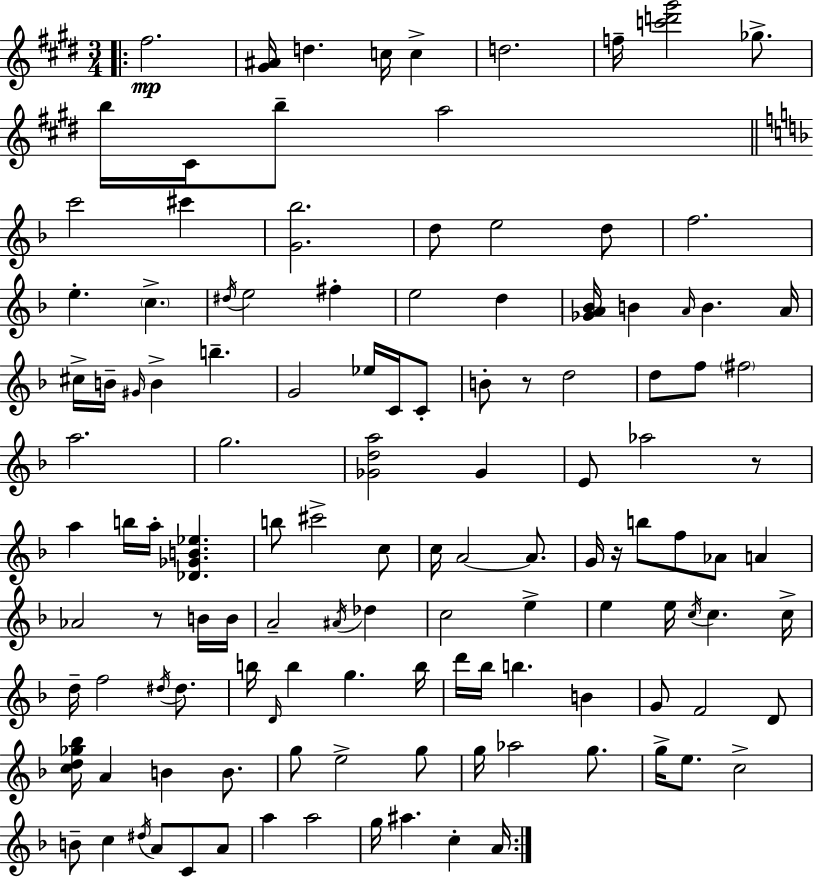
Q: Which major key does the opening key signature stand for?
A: E major